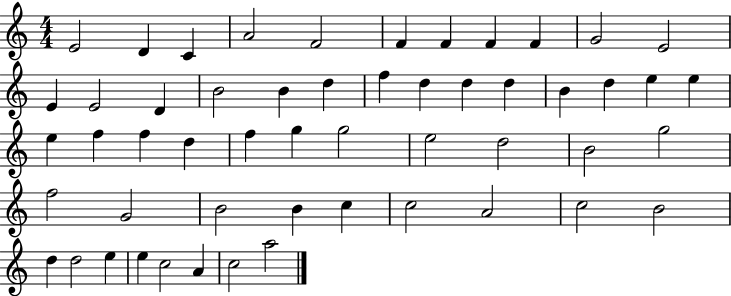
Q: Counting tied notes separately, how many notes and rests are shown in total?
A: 53